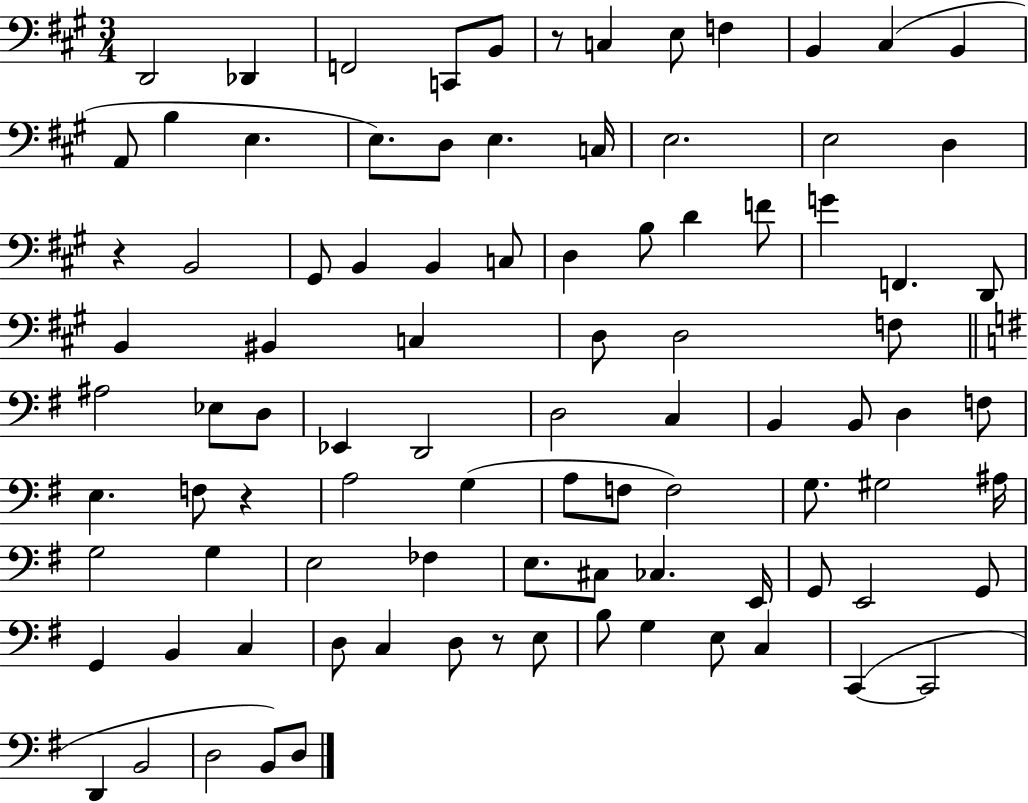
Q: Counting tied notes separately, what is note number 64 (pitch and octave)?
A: Fb3